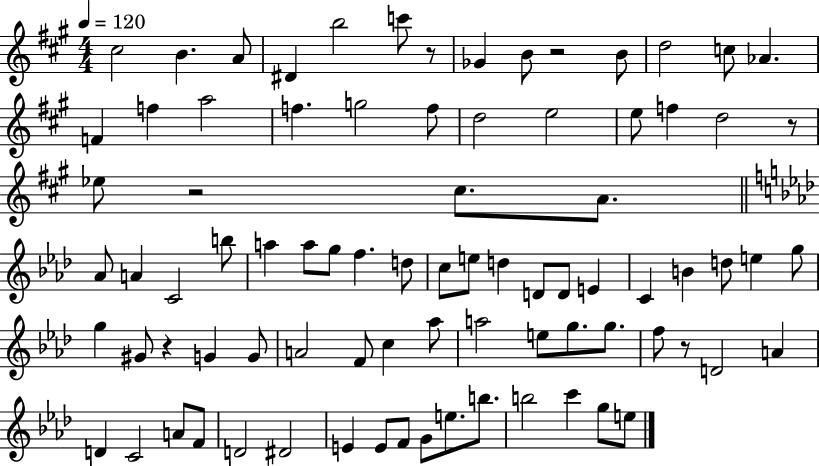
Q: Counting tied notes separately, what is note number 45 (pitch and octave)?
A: E5